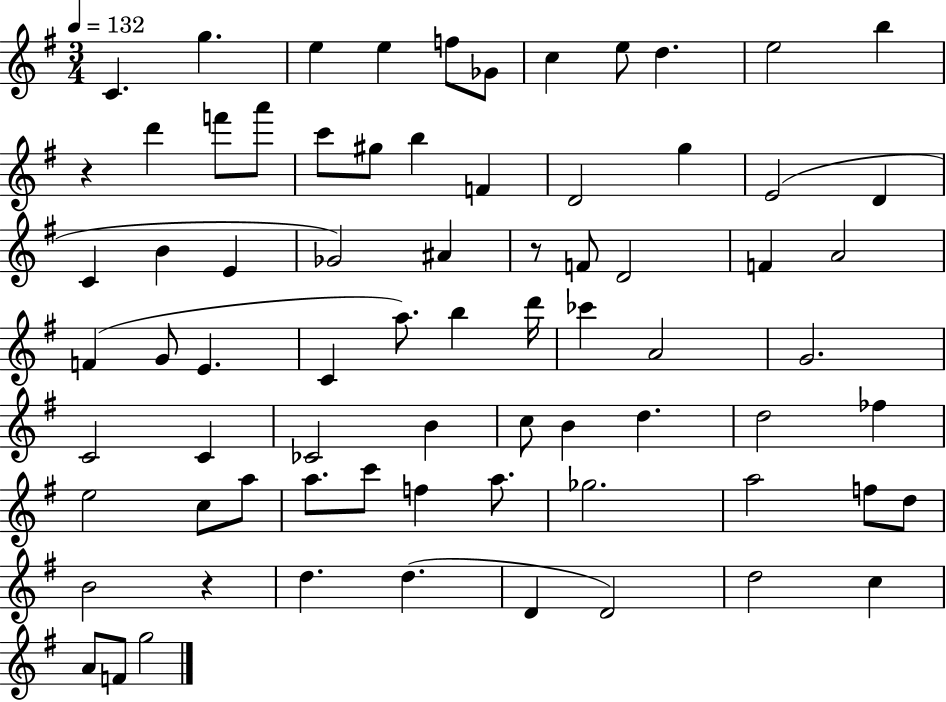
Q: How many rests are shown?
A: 3